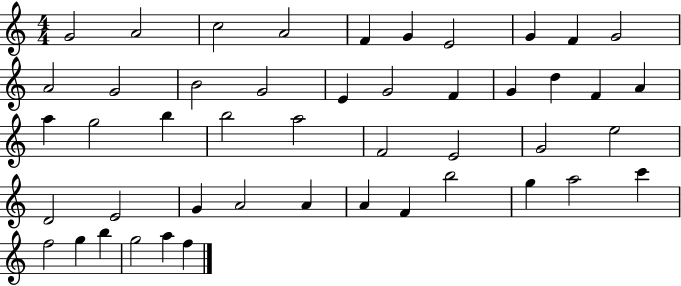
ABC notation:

X:1
T:
M:4/4
L:1/8
K:C
G4 A4 | c4 A4 | F2 G2 E4 | G2 F2 G4 |
A4 G4 | B4 G4 | E2 G4 F2 | G2 d2 F2 A2 |
a2 g4 b2 | b4 a4 | F4 E4 | G4 e4 |
D4 E4 | G2 A4 A2 | A2 F2 b4 | g2 a4 c'2 |
f4 g2 b2 | g4 a2 f2 |]